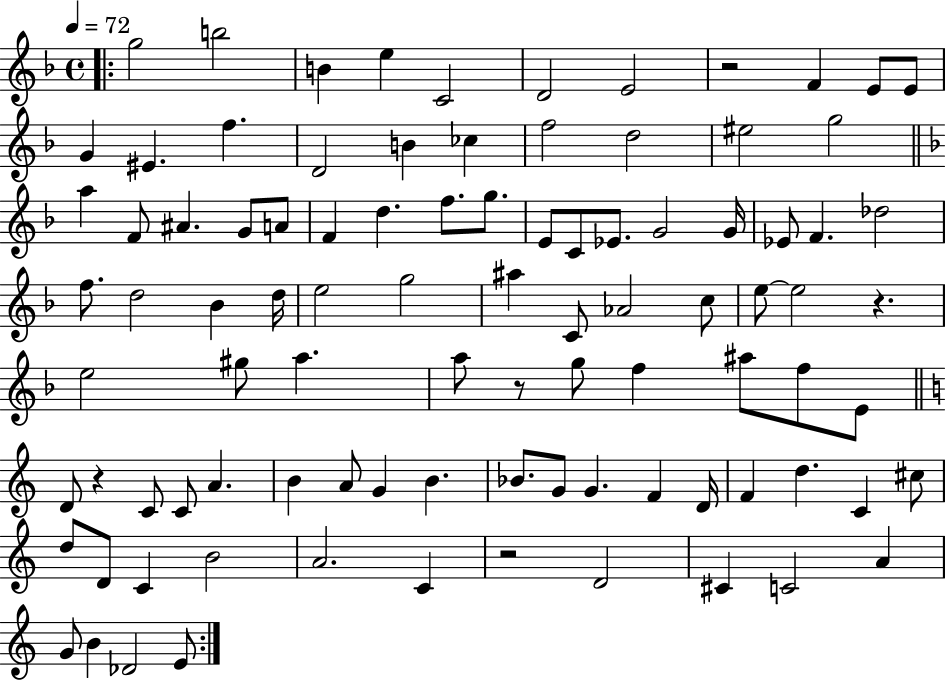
X:1
T:
M:C
L:1/8
Q:1/4=72
K:F
|: g4 =b4 | =B2 e2 C4 | D4 E4 | z4 F2 E E |
G2 ^E3 f3 | D4 =B2 _c2 | f4 d4 | ^e4 g4 ||
K:F
a2 F ^A3 G =A | F2 d3 f3/2 g3/2 | E C _E3/2 G4 G/2 | _E F3 _d4 |
f3/2 d4 B2 d/2 | e4 g4 | ^a2 C _A4 c | e- e4 z3 |
e4 ^g a3 | a z g f2 ^a f E ||
K:C
D z2 C C A3 | B2 A G2 B3 | _B3/2 G G3 F2 D/2 | F2 d3 C2 ^c |
d D C2 B4 | A6 C2 | z4 D4 | ^C2 =C4 A2 |
G B2 _D4 E :|